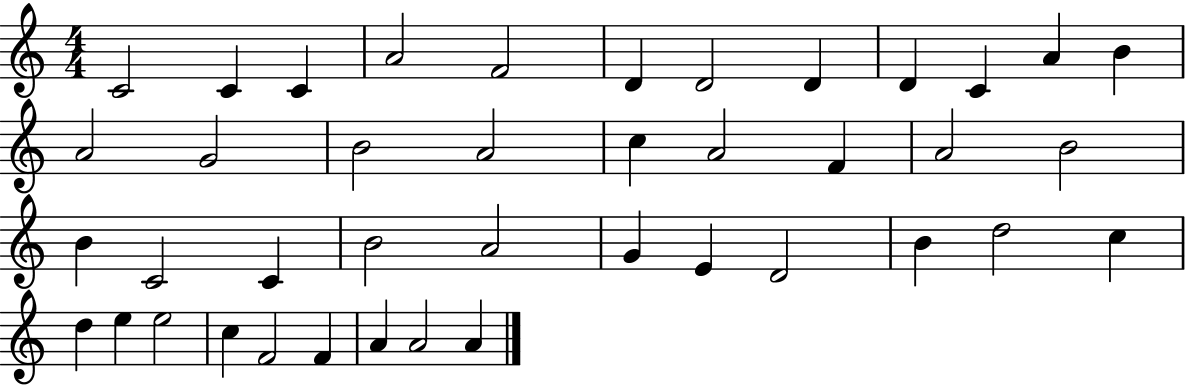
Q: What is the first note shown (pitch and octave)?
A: C4